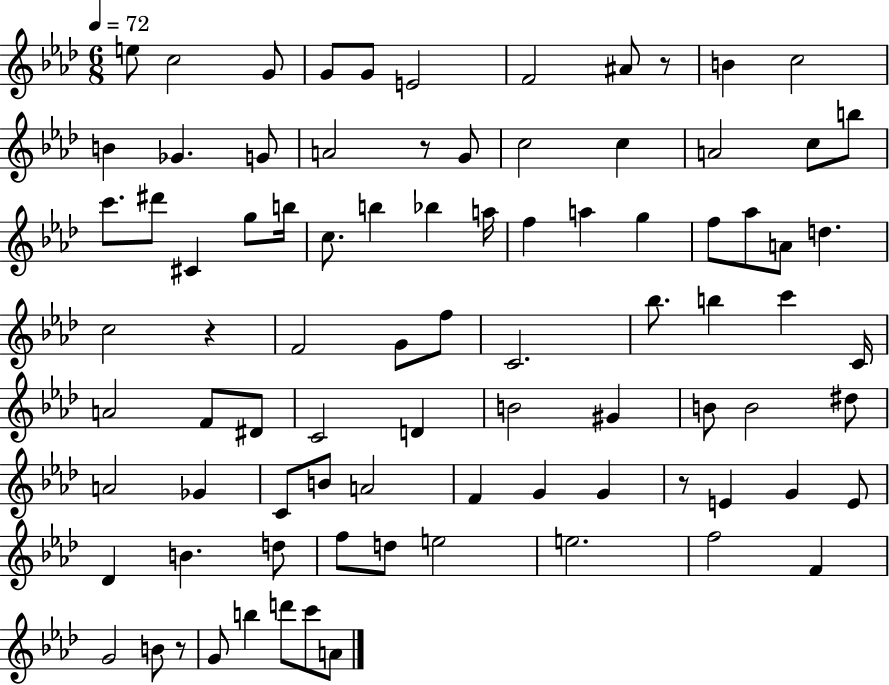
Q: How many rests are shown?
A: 5